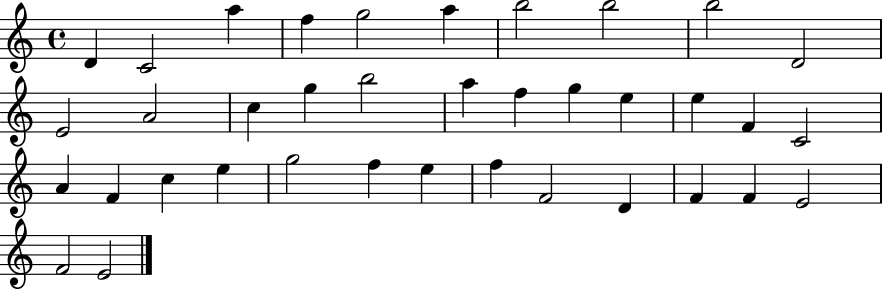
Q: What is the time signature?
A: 4/4